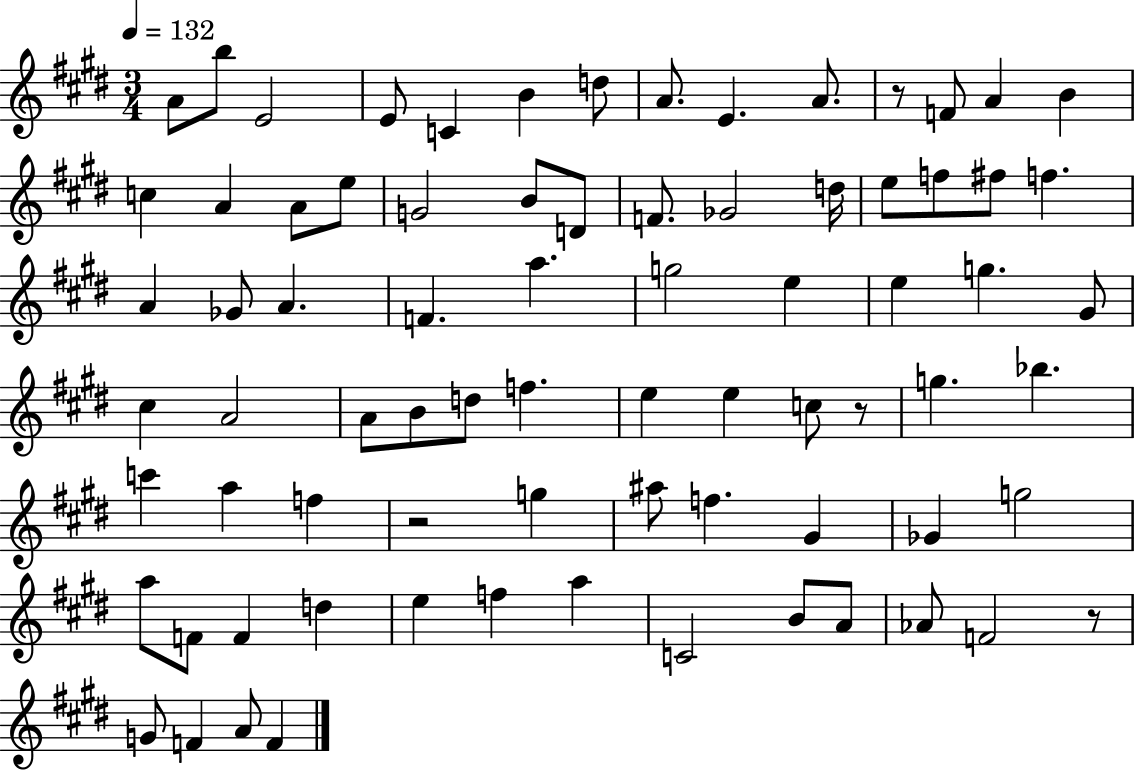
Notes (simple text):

A4/e B5/e E4/h E4/e C4/q B4/q D5/e A4/e. E4/q. A4/e. R/e F4/e A4/q B4/q C5/q A4/q A4/e E5/e G4/h B4/e D4/e F4/e. Gb4/h D5/s E5/e F5/e F#5/e F5/q. A4/q Gb4/e A4/q. F4/q. A5/q. G5/h E5/q E5/q G5/q. G#4/e C#5/q A4/h A4/e B4/e D5/e F5/q. E5/q E5/q C5/e R/e G5/q. Bb5/q. C6/q A5/q F5/q R/h G5/q A#5/e F5/q. G#4/q Gb4/q G5/h A5/e F4/e F4/q D5/q E5/q F5/q A5/q C4/h B4/e A4/e Ab4/e F4/h R/e G4/e F4/q A4/e F4/q